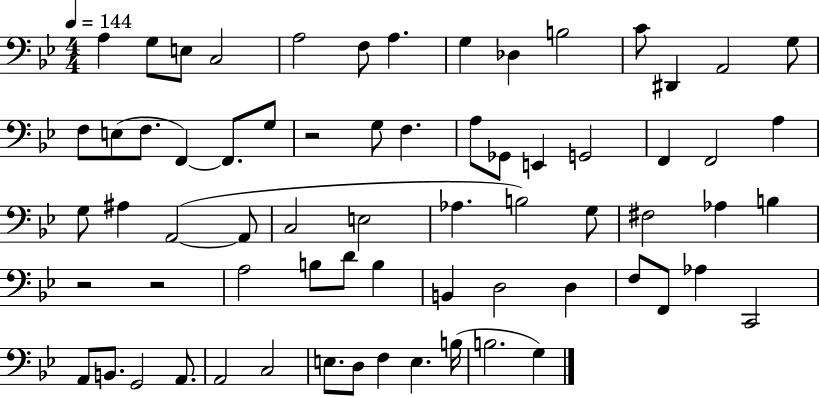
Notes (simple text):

A3/q G3/e E3/e C3/h A3/h F3/e A3/q. G3/q Db3/q B3/h C4/e D#2/q A2/h G3/e F3/e E3/e F3/e. F2/q F2/e. G3/e R/h G3/e F3/q. A3/e Gb2/e E2/q G2/h F2/q F2/h A3/q G3/e A#3/q A2/h A2/e C3/h E3/h Ab3/q. B3/h G3/e F#3/h Ab3/q B3/q R/h R/h A3/h B3/e D4/e B3/q B2/q D3/h D3/q F3/e F2/e Ab3/q C2/h A2/e B2/e. G2/h A2/e. A2/h C3/h E3/e. D3/e F3/q E3/q. B3/s B3/h. G3/q